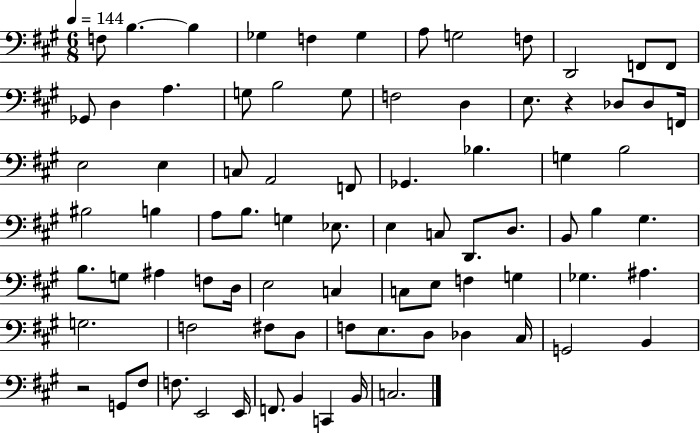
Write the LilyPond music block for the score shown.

{
  \clef bass
  \numericTimeSignature
  \time 6/8
  \key a \major
  \tempo 4 = 144
  f8 b4.~ b4 | ges4 f4 ges4 | a8 g2 f8 | d,2 f,8 f,8 | \break ges,8 d4 a4. | g8 b2 g8 | f2 d4 | e8. r4 des8 des8 f,16 | \break e2 e4 | c8 a,2 f,8 | ges,4. bes4. | g4 b2 | \break bis2 b4 | a8 b8. g4 ees8. | e4 c8 d,8. d8. | b,8 b4 gis4. | \break b8. g8 ais4 f8 d16 | e2 c4 | c8 e8 f4 g4 | ges4. ais4. | \break g2. | f2 fis8 d8 | f8 e8. d8 des4 cis16 | g,2 b,4 | \break r2 g,8 fis8 | f8. e,2 e,16 | f,8. b,4 c,4 b,16 | c2. | \break \bar "|."
}